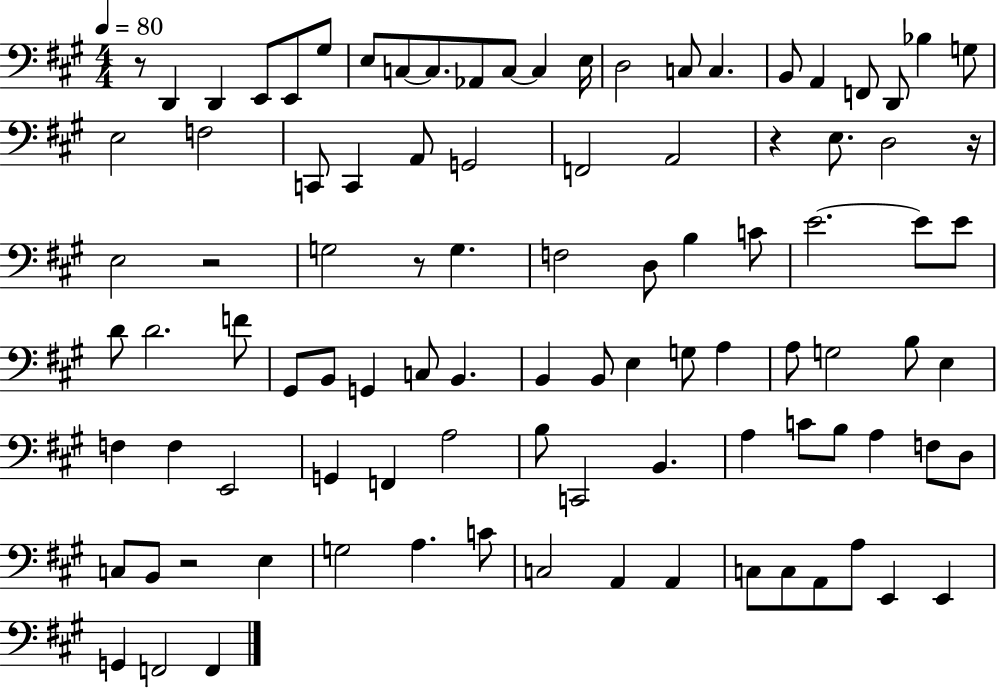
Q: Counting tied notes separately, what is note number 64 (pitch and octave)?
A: A3